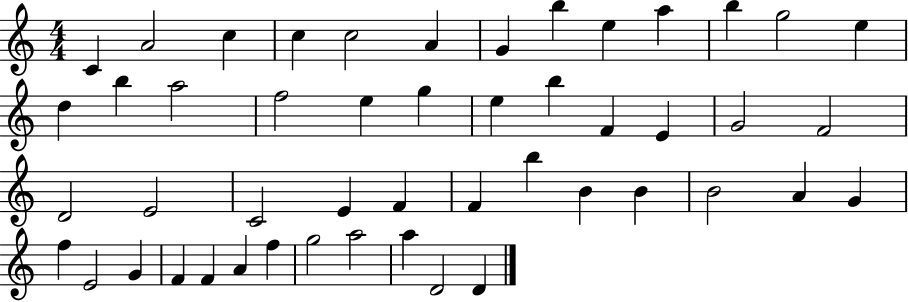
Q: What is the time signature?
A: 4/4